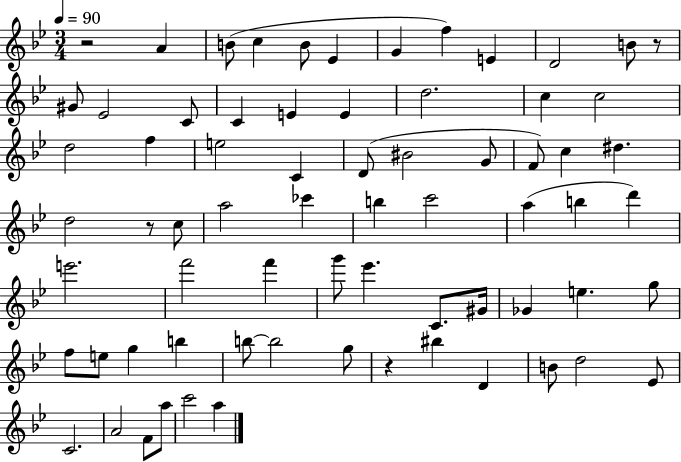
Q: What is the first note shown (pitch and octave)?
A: A4